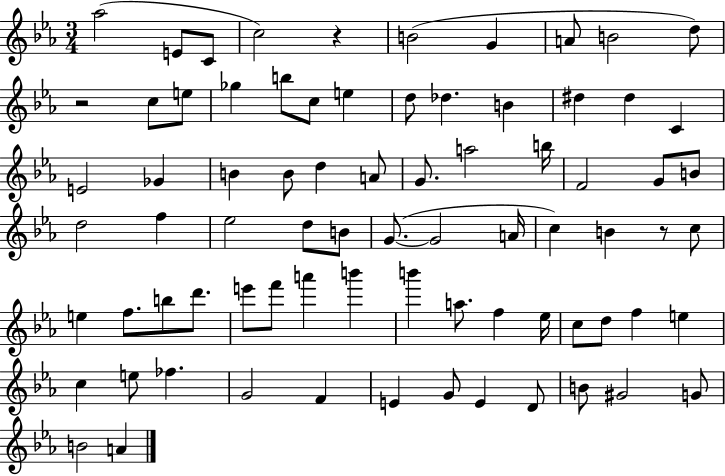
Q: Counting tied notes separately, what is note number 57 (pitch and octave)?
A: C5